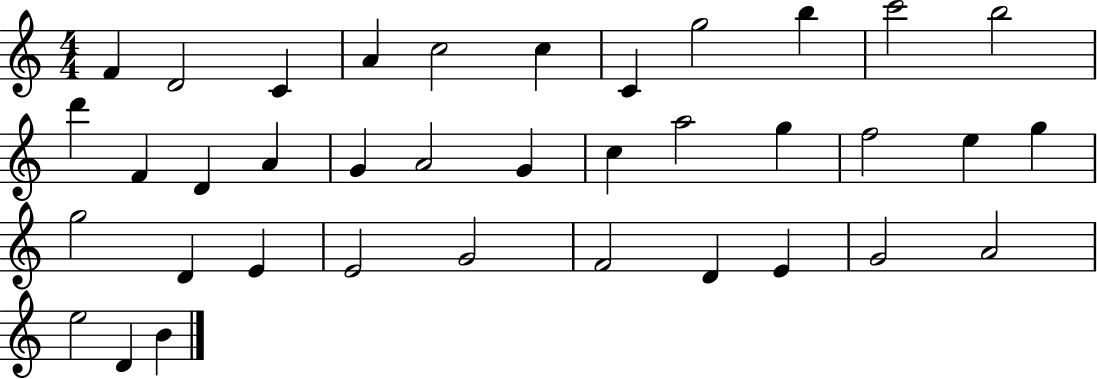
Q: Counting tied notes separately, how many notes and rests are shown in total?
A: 37